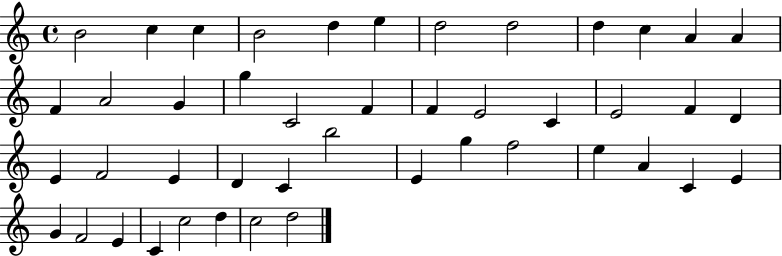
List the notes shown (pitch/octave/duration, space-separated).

B4/h C5/q C5/q B4/h D5/q E5/q D5/h D5/h D5/q C5/q A4/q A4/q F4/q A4/h G4/q G5/q C4/h F4/q F4/q E4/h C4/q E4/h F4/q D4/q E4/q F4/h E4/q D4/q C4/q B5/h E4/q G5/q F5/h E5/q A4/q C4/q E4/q G4/q F4/h E4/q C4/q C5/h D5/q C5/h D5/h